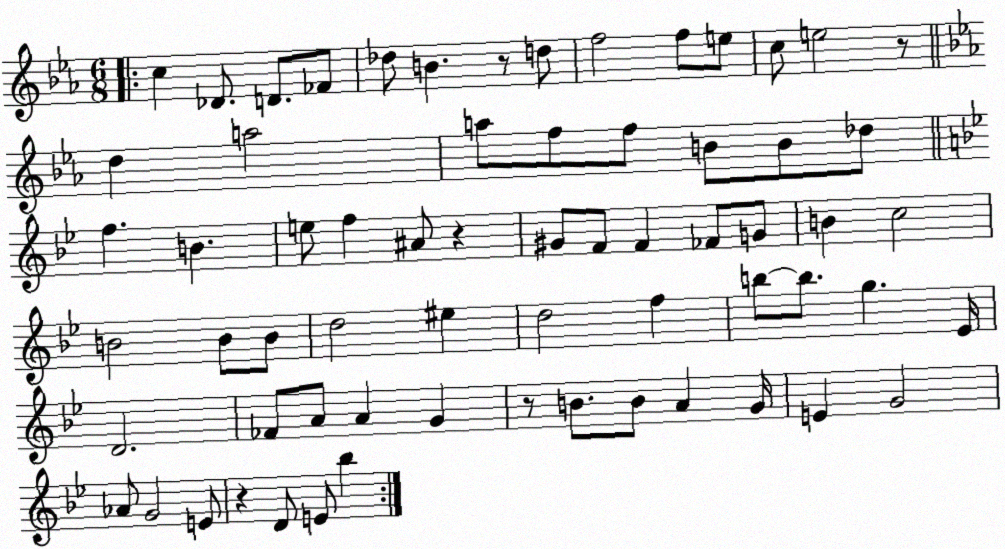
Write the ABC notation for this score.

X:1
T:
M:6/8
L:1/8
K:Eb
|: c2 _D3/2 =D3/2 _F | _d =B3 z =d | f4 f =e | c =e4 z ||
K:Cm
d2 =a4 | =a f f =B =B _d ||
K:Bb
f3 =B3 | =e f2 ^A z2 | ^G F F2 _F =G | =B2 c4 |
=B4 =B =B | d4 ^e2 | d4 f2 | =b- =b3/2 g3 E/2 |
D6 | _F A A2 G2 | z =B3/2 =B A2 G/2 | =E2 G4 |
_A G4 =E | z2 D =E b2 :|